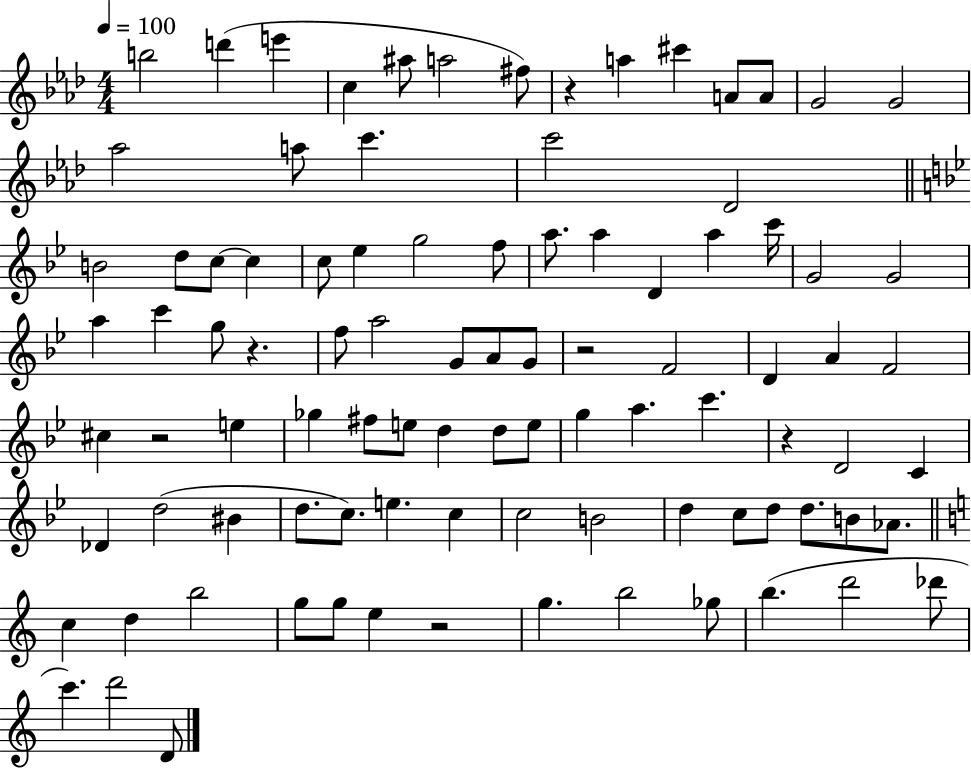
X:1
T:
M:4/4
L:1/8
Q:1/4=100
K:Ab
=b4 (=d'2 =e'2 | c2 ^a =a4 ^f) | z2 =a2 ^c'2 =A =A | G4 G4 |
a4 =a c'3 | c'4 D4 ||
K:Gm
=B4 d c- c2 | c e2 g4 f | a3/2 a2 D2 a2 c'/2 | G4 G4 |
a2 c'2 g z3 | f a4 G A G | z4 F4 | D2 A2 F4 |
^c2 z4 =e2 | _g2 ^f =e d2 d =e | g2 a3 c'3 | z2 D4 C2 |
_D2 (=d4 ^B2 | d3/2 c3/2) =e3 c2 | c4 =B4 | d2 c d d3/2 =B _A3/2 ||
K:C
c2 d2 b4 | g g e2 z4 | g3 b4 _g | (b3 d'4 _d' |
c'3) d'4 D |]